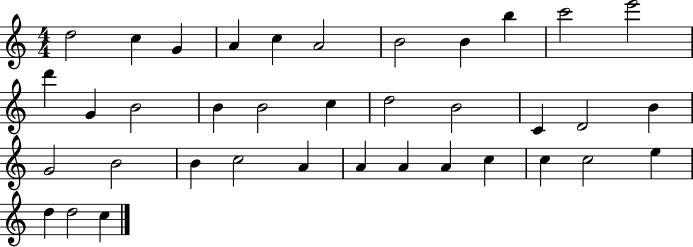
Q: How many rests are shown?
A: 0